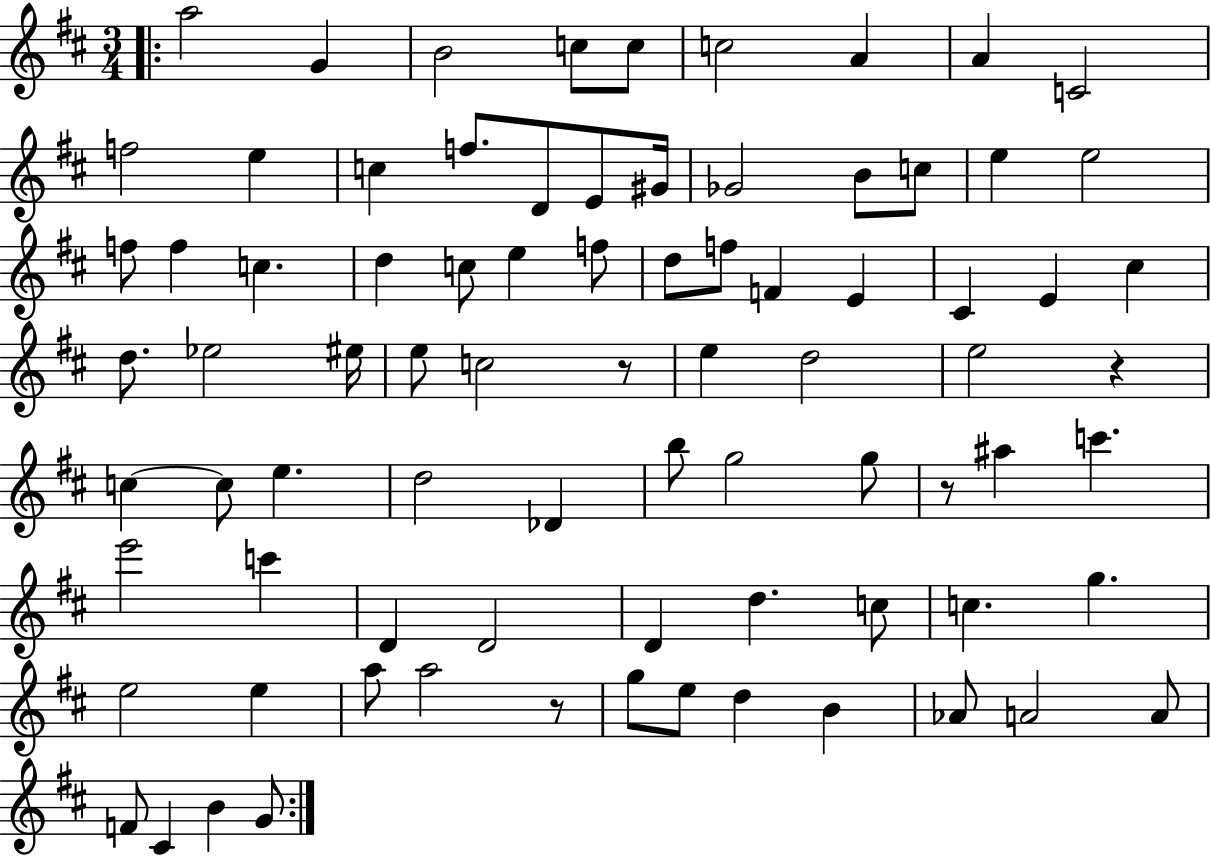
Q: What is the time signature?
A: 3/4